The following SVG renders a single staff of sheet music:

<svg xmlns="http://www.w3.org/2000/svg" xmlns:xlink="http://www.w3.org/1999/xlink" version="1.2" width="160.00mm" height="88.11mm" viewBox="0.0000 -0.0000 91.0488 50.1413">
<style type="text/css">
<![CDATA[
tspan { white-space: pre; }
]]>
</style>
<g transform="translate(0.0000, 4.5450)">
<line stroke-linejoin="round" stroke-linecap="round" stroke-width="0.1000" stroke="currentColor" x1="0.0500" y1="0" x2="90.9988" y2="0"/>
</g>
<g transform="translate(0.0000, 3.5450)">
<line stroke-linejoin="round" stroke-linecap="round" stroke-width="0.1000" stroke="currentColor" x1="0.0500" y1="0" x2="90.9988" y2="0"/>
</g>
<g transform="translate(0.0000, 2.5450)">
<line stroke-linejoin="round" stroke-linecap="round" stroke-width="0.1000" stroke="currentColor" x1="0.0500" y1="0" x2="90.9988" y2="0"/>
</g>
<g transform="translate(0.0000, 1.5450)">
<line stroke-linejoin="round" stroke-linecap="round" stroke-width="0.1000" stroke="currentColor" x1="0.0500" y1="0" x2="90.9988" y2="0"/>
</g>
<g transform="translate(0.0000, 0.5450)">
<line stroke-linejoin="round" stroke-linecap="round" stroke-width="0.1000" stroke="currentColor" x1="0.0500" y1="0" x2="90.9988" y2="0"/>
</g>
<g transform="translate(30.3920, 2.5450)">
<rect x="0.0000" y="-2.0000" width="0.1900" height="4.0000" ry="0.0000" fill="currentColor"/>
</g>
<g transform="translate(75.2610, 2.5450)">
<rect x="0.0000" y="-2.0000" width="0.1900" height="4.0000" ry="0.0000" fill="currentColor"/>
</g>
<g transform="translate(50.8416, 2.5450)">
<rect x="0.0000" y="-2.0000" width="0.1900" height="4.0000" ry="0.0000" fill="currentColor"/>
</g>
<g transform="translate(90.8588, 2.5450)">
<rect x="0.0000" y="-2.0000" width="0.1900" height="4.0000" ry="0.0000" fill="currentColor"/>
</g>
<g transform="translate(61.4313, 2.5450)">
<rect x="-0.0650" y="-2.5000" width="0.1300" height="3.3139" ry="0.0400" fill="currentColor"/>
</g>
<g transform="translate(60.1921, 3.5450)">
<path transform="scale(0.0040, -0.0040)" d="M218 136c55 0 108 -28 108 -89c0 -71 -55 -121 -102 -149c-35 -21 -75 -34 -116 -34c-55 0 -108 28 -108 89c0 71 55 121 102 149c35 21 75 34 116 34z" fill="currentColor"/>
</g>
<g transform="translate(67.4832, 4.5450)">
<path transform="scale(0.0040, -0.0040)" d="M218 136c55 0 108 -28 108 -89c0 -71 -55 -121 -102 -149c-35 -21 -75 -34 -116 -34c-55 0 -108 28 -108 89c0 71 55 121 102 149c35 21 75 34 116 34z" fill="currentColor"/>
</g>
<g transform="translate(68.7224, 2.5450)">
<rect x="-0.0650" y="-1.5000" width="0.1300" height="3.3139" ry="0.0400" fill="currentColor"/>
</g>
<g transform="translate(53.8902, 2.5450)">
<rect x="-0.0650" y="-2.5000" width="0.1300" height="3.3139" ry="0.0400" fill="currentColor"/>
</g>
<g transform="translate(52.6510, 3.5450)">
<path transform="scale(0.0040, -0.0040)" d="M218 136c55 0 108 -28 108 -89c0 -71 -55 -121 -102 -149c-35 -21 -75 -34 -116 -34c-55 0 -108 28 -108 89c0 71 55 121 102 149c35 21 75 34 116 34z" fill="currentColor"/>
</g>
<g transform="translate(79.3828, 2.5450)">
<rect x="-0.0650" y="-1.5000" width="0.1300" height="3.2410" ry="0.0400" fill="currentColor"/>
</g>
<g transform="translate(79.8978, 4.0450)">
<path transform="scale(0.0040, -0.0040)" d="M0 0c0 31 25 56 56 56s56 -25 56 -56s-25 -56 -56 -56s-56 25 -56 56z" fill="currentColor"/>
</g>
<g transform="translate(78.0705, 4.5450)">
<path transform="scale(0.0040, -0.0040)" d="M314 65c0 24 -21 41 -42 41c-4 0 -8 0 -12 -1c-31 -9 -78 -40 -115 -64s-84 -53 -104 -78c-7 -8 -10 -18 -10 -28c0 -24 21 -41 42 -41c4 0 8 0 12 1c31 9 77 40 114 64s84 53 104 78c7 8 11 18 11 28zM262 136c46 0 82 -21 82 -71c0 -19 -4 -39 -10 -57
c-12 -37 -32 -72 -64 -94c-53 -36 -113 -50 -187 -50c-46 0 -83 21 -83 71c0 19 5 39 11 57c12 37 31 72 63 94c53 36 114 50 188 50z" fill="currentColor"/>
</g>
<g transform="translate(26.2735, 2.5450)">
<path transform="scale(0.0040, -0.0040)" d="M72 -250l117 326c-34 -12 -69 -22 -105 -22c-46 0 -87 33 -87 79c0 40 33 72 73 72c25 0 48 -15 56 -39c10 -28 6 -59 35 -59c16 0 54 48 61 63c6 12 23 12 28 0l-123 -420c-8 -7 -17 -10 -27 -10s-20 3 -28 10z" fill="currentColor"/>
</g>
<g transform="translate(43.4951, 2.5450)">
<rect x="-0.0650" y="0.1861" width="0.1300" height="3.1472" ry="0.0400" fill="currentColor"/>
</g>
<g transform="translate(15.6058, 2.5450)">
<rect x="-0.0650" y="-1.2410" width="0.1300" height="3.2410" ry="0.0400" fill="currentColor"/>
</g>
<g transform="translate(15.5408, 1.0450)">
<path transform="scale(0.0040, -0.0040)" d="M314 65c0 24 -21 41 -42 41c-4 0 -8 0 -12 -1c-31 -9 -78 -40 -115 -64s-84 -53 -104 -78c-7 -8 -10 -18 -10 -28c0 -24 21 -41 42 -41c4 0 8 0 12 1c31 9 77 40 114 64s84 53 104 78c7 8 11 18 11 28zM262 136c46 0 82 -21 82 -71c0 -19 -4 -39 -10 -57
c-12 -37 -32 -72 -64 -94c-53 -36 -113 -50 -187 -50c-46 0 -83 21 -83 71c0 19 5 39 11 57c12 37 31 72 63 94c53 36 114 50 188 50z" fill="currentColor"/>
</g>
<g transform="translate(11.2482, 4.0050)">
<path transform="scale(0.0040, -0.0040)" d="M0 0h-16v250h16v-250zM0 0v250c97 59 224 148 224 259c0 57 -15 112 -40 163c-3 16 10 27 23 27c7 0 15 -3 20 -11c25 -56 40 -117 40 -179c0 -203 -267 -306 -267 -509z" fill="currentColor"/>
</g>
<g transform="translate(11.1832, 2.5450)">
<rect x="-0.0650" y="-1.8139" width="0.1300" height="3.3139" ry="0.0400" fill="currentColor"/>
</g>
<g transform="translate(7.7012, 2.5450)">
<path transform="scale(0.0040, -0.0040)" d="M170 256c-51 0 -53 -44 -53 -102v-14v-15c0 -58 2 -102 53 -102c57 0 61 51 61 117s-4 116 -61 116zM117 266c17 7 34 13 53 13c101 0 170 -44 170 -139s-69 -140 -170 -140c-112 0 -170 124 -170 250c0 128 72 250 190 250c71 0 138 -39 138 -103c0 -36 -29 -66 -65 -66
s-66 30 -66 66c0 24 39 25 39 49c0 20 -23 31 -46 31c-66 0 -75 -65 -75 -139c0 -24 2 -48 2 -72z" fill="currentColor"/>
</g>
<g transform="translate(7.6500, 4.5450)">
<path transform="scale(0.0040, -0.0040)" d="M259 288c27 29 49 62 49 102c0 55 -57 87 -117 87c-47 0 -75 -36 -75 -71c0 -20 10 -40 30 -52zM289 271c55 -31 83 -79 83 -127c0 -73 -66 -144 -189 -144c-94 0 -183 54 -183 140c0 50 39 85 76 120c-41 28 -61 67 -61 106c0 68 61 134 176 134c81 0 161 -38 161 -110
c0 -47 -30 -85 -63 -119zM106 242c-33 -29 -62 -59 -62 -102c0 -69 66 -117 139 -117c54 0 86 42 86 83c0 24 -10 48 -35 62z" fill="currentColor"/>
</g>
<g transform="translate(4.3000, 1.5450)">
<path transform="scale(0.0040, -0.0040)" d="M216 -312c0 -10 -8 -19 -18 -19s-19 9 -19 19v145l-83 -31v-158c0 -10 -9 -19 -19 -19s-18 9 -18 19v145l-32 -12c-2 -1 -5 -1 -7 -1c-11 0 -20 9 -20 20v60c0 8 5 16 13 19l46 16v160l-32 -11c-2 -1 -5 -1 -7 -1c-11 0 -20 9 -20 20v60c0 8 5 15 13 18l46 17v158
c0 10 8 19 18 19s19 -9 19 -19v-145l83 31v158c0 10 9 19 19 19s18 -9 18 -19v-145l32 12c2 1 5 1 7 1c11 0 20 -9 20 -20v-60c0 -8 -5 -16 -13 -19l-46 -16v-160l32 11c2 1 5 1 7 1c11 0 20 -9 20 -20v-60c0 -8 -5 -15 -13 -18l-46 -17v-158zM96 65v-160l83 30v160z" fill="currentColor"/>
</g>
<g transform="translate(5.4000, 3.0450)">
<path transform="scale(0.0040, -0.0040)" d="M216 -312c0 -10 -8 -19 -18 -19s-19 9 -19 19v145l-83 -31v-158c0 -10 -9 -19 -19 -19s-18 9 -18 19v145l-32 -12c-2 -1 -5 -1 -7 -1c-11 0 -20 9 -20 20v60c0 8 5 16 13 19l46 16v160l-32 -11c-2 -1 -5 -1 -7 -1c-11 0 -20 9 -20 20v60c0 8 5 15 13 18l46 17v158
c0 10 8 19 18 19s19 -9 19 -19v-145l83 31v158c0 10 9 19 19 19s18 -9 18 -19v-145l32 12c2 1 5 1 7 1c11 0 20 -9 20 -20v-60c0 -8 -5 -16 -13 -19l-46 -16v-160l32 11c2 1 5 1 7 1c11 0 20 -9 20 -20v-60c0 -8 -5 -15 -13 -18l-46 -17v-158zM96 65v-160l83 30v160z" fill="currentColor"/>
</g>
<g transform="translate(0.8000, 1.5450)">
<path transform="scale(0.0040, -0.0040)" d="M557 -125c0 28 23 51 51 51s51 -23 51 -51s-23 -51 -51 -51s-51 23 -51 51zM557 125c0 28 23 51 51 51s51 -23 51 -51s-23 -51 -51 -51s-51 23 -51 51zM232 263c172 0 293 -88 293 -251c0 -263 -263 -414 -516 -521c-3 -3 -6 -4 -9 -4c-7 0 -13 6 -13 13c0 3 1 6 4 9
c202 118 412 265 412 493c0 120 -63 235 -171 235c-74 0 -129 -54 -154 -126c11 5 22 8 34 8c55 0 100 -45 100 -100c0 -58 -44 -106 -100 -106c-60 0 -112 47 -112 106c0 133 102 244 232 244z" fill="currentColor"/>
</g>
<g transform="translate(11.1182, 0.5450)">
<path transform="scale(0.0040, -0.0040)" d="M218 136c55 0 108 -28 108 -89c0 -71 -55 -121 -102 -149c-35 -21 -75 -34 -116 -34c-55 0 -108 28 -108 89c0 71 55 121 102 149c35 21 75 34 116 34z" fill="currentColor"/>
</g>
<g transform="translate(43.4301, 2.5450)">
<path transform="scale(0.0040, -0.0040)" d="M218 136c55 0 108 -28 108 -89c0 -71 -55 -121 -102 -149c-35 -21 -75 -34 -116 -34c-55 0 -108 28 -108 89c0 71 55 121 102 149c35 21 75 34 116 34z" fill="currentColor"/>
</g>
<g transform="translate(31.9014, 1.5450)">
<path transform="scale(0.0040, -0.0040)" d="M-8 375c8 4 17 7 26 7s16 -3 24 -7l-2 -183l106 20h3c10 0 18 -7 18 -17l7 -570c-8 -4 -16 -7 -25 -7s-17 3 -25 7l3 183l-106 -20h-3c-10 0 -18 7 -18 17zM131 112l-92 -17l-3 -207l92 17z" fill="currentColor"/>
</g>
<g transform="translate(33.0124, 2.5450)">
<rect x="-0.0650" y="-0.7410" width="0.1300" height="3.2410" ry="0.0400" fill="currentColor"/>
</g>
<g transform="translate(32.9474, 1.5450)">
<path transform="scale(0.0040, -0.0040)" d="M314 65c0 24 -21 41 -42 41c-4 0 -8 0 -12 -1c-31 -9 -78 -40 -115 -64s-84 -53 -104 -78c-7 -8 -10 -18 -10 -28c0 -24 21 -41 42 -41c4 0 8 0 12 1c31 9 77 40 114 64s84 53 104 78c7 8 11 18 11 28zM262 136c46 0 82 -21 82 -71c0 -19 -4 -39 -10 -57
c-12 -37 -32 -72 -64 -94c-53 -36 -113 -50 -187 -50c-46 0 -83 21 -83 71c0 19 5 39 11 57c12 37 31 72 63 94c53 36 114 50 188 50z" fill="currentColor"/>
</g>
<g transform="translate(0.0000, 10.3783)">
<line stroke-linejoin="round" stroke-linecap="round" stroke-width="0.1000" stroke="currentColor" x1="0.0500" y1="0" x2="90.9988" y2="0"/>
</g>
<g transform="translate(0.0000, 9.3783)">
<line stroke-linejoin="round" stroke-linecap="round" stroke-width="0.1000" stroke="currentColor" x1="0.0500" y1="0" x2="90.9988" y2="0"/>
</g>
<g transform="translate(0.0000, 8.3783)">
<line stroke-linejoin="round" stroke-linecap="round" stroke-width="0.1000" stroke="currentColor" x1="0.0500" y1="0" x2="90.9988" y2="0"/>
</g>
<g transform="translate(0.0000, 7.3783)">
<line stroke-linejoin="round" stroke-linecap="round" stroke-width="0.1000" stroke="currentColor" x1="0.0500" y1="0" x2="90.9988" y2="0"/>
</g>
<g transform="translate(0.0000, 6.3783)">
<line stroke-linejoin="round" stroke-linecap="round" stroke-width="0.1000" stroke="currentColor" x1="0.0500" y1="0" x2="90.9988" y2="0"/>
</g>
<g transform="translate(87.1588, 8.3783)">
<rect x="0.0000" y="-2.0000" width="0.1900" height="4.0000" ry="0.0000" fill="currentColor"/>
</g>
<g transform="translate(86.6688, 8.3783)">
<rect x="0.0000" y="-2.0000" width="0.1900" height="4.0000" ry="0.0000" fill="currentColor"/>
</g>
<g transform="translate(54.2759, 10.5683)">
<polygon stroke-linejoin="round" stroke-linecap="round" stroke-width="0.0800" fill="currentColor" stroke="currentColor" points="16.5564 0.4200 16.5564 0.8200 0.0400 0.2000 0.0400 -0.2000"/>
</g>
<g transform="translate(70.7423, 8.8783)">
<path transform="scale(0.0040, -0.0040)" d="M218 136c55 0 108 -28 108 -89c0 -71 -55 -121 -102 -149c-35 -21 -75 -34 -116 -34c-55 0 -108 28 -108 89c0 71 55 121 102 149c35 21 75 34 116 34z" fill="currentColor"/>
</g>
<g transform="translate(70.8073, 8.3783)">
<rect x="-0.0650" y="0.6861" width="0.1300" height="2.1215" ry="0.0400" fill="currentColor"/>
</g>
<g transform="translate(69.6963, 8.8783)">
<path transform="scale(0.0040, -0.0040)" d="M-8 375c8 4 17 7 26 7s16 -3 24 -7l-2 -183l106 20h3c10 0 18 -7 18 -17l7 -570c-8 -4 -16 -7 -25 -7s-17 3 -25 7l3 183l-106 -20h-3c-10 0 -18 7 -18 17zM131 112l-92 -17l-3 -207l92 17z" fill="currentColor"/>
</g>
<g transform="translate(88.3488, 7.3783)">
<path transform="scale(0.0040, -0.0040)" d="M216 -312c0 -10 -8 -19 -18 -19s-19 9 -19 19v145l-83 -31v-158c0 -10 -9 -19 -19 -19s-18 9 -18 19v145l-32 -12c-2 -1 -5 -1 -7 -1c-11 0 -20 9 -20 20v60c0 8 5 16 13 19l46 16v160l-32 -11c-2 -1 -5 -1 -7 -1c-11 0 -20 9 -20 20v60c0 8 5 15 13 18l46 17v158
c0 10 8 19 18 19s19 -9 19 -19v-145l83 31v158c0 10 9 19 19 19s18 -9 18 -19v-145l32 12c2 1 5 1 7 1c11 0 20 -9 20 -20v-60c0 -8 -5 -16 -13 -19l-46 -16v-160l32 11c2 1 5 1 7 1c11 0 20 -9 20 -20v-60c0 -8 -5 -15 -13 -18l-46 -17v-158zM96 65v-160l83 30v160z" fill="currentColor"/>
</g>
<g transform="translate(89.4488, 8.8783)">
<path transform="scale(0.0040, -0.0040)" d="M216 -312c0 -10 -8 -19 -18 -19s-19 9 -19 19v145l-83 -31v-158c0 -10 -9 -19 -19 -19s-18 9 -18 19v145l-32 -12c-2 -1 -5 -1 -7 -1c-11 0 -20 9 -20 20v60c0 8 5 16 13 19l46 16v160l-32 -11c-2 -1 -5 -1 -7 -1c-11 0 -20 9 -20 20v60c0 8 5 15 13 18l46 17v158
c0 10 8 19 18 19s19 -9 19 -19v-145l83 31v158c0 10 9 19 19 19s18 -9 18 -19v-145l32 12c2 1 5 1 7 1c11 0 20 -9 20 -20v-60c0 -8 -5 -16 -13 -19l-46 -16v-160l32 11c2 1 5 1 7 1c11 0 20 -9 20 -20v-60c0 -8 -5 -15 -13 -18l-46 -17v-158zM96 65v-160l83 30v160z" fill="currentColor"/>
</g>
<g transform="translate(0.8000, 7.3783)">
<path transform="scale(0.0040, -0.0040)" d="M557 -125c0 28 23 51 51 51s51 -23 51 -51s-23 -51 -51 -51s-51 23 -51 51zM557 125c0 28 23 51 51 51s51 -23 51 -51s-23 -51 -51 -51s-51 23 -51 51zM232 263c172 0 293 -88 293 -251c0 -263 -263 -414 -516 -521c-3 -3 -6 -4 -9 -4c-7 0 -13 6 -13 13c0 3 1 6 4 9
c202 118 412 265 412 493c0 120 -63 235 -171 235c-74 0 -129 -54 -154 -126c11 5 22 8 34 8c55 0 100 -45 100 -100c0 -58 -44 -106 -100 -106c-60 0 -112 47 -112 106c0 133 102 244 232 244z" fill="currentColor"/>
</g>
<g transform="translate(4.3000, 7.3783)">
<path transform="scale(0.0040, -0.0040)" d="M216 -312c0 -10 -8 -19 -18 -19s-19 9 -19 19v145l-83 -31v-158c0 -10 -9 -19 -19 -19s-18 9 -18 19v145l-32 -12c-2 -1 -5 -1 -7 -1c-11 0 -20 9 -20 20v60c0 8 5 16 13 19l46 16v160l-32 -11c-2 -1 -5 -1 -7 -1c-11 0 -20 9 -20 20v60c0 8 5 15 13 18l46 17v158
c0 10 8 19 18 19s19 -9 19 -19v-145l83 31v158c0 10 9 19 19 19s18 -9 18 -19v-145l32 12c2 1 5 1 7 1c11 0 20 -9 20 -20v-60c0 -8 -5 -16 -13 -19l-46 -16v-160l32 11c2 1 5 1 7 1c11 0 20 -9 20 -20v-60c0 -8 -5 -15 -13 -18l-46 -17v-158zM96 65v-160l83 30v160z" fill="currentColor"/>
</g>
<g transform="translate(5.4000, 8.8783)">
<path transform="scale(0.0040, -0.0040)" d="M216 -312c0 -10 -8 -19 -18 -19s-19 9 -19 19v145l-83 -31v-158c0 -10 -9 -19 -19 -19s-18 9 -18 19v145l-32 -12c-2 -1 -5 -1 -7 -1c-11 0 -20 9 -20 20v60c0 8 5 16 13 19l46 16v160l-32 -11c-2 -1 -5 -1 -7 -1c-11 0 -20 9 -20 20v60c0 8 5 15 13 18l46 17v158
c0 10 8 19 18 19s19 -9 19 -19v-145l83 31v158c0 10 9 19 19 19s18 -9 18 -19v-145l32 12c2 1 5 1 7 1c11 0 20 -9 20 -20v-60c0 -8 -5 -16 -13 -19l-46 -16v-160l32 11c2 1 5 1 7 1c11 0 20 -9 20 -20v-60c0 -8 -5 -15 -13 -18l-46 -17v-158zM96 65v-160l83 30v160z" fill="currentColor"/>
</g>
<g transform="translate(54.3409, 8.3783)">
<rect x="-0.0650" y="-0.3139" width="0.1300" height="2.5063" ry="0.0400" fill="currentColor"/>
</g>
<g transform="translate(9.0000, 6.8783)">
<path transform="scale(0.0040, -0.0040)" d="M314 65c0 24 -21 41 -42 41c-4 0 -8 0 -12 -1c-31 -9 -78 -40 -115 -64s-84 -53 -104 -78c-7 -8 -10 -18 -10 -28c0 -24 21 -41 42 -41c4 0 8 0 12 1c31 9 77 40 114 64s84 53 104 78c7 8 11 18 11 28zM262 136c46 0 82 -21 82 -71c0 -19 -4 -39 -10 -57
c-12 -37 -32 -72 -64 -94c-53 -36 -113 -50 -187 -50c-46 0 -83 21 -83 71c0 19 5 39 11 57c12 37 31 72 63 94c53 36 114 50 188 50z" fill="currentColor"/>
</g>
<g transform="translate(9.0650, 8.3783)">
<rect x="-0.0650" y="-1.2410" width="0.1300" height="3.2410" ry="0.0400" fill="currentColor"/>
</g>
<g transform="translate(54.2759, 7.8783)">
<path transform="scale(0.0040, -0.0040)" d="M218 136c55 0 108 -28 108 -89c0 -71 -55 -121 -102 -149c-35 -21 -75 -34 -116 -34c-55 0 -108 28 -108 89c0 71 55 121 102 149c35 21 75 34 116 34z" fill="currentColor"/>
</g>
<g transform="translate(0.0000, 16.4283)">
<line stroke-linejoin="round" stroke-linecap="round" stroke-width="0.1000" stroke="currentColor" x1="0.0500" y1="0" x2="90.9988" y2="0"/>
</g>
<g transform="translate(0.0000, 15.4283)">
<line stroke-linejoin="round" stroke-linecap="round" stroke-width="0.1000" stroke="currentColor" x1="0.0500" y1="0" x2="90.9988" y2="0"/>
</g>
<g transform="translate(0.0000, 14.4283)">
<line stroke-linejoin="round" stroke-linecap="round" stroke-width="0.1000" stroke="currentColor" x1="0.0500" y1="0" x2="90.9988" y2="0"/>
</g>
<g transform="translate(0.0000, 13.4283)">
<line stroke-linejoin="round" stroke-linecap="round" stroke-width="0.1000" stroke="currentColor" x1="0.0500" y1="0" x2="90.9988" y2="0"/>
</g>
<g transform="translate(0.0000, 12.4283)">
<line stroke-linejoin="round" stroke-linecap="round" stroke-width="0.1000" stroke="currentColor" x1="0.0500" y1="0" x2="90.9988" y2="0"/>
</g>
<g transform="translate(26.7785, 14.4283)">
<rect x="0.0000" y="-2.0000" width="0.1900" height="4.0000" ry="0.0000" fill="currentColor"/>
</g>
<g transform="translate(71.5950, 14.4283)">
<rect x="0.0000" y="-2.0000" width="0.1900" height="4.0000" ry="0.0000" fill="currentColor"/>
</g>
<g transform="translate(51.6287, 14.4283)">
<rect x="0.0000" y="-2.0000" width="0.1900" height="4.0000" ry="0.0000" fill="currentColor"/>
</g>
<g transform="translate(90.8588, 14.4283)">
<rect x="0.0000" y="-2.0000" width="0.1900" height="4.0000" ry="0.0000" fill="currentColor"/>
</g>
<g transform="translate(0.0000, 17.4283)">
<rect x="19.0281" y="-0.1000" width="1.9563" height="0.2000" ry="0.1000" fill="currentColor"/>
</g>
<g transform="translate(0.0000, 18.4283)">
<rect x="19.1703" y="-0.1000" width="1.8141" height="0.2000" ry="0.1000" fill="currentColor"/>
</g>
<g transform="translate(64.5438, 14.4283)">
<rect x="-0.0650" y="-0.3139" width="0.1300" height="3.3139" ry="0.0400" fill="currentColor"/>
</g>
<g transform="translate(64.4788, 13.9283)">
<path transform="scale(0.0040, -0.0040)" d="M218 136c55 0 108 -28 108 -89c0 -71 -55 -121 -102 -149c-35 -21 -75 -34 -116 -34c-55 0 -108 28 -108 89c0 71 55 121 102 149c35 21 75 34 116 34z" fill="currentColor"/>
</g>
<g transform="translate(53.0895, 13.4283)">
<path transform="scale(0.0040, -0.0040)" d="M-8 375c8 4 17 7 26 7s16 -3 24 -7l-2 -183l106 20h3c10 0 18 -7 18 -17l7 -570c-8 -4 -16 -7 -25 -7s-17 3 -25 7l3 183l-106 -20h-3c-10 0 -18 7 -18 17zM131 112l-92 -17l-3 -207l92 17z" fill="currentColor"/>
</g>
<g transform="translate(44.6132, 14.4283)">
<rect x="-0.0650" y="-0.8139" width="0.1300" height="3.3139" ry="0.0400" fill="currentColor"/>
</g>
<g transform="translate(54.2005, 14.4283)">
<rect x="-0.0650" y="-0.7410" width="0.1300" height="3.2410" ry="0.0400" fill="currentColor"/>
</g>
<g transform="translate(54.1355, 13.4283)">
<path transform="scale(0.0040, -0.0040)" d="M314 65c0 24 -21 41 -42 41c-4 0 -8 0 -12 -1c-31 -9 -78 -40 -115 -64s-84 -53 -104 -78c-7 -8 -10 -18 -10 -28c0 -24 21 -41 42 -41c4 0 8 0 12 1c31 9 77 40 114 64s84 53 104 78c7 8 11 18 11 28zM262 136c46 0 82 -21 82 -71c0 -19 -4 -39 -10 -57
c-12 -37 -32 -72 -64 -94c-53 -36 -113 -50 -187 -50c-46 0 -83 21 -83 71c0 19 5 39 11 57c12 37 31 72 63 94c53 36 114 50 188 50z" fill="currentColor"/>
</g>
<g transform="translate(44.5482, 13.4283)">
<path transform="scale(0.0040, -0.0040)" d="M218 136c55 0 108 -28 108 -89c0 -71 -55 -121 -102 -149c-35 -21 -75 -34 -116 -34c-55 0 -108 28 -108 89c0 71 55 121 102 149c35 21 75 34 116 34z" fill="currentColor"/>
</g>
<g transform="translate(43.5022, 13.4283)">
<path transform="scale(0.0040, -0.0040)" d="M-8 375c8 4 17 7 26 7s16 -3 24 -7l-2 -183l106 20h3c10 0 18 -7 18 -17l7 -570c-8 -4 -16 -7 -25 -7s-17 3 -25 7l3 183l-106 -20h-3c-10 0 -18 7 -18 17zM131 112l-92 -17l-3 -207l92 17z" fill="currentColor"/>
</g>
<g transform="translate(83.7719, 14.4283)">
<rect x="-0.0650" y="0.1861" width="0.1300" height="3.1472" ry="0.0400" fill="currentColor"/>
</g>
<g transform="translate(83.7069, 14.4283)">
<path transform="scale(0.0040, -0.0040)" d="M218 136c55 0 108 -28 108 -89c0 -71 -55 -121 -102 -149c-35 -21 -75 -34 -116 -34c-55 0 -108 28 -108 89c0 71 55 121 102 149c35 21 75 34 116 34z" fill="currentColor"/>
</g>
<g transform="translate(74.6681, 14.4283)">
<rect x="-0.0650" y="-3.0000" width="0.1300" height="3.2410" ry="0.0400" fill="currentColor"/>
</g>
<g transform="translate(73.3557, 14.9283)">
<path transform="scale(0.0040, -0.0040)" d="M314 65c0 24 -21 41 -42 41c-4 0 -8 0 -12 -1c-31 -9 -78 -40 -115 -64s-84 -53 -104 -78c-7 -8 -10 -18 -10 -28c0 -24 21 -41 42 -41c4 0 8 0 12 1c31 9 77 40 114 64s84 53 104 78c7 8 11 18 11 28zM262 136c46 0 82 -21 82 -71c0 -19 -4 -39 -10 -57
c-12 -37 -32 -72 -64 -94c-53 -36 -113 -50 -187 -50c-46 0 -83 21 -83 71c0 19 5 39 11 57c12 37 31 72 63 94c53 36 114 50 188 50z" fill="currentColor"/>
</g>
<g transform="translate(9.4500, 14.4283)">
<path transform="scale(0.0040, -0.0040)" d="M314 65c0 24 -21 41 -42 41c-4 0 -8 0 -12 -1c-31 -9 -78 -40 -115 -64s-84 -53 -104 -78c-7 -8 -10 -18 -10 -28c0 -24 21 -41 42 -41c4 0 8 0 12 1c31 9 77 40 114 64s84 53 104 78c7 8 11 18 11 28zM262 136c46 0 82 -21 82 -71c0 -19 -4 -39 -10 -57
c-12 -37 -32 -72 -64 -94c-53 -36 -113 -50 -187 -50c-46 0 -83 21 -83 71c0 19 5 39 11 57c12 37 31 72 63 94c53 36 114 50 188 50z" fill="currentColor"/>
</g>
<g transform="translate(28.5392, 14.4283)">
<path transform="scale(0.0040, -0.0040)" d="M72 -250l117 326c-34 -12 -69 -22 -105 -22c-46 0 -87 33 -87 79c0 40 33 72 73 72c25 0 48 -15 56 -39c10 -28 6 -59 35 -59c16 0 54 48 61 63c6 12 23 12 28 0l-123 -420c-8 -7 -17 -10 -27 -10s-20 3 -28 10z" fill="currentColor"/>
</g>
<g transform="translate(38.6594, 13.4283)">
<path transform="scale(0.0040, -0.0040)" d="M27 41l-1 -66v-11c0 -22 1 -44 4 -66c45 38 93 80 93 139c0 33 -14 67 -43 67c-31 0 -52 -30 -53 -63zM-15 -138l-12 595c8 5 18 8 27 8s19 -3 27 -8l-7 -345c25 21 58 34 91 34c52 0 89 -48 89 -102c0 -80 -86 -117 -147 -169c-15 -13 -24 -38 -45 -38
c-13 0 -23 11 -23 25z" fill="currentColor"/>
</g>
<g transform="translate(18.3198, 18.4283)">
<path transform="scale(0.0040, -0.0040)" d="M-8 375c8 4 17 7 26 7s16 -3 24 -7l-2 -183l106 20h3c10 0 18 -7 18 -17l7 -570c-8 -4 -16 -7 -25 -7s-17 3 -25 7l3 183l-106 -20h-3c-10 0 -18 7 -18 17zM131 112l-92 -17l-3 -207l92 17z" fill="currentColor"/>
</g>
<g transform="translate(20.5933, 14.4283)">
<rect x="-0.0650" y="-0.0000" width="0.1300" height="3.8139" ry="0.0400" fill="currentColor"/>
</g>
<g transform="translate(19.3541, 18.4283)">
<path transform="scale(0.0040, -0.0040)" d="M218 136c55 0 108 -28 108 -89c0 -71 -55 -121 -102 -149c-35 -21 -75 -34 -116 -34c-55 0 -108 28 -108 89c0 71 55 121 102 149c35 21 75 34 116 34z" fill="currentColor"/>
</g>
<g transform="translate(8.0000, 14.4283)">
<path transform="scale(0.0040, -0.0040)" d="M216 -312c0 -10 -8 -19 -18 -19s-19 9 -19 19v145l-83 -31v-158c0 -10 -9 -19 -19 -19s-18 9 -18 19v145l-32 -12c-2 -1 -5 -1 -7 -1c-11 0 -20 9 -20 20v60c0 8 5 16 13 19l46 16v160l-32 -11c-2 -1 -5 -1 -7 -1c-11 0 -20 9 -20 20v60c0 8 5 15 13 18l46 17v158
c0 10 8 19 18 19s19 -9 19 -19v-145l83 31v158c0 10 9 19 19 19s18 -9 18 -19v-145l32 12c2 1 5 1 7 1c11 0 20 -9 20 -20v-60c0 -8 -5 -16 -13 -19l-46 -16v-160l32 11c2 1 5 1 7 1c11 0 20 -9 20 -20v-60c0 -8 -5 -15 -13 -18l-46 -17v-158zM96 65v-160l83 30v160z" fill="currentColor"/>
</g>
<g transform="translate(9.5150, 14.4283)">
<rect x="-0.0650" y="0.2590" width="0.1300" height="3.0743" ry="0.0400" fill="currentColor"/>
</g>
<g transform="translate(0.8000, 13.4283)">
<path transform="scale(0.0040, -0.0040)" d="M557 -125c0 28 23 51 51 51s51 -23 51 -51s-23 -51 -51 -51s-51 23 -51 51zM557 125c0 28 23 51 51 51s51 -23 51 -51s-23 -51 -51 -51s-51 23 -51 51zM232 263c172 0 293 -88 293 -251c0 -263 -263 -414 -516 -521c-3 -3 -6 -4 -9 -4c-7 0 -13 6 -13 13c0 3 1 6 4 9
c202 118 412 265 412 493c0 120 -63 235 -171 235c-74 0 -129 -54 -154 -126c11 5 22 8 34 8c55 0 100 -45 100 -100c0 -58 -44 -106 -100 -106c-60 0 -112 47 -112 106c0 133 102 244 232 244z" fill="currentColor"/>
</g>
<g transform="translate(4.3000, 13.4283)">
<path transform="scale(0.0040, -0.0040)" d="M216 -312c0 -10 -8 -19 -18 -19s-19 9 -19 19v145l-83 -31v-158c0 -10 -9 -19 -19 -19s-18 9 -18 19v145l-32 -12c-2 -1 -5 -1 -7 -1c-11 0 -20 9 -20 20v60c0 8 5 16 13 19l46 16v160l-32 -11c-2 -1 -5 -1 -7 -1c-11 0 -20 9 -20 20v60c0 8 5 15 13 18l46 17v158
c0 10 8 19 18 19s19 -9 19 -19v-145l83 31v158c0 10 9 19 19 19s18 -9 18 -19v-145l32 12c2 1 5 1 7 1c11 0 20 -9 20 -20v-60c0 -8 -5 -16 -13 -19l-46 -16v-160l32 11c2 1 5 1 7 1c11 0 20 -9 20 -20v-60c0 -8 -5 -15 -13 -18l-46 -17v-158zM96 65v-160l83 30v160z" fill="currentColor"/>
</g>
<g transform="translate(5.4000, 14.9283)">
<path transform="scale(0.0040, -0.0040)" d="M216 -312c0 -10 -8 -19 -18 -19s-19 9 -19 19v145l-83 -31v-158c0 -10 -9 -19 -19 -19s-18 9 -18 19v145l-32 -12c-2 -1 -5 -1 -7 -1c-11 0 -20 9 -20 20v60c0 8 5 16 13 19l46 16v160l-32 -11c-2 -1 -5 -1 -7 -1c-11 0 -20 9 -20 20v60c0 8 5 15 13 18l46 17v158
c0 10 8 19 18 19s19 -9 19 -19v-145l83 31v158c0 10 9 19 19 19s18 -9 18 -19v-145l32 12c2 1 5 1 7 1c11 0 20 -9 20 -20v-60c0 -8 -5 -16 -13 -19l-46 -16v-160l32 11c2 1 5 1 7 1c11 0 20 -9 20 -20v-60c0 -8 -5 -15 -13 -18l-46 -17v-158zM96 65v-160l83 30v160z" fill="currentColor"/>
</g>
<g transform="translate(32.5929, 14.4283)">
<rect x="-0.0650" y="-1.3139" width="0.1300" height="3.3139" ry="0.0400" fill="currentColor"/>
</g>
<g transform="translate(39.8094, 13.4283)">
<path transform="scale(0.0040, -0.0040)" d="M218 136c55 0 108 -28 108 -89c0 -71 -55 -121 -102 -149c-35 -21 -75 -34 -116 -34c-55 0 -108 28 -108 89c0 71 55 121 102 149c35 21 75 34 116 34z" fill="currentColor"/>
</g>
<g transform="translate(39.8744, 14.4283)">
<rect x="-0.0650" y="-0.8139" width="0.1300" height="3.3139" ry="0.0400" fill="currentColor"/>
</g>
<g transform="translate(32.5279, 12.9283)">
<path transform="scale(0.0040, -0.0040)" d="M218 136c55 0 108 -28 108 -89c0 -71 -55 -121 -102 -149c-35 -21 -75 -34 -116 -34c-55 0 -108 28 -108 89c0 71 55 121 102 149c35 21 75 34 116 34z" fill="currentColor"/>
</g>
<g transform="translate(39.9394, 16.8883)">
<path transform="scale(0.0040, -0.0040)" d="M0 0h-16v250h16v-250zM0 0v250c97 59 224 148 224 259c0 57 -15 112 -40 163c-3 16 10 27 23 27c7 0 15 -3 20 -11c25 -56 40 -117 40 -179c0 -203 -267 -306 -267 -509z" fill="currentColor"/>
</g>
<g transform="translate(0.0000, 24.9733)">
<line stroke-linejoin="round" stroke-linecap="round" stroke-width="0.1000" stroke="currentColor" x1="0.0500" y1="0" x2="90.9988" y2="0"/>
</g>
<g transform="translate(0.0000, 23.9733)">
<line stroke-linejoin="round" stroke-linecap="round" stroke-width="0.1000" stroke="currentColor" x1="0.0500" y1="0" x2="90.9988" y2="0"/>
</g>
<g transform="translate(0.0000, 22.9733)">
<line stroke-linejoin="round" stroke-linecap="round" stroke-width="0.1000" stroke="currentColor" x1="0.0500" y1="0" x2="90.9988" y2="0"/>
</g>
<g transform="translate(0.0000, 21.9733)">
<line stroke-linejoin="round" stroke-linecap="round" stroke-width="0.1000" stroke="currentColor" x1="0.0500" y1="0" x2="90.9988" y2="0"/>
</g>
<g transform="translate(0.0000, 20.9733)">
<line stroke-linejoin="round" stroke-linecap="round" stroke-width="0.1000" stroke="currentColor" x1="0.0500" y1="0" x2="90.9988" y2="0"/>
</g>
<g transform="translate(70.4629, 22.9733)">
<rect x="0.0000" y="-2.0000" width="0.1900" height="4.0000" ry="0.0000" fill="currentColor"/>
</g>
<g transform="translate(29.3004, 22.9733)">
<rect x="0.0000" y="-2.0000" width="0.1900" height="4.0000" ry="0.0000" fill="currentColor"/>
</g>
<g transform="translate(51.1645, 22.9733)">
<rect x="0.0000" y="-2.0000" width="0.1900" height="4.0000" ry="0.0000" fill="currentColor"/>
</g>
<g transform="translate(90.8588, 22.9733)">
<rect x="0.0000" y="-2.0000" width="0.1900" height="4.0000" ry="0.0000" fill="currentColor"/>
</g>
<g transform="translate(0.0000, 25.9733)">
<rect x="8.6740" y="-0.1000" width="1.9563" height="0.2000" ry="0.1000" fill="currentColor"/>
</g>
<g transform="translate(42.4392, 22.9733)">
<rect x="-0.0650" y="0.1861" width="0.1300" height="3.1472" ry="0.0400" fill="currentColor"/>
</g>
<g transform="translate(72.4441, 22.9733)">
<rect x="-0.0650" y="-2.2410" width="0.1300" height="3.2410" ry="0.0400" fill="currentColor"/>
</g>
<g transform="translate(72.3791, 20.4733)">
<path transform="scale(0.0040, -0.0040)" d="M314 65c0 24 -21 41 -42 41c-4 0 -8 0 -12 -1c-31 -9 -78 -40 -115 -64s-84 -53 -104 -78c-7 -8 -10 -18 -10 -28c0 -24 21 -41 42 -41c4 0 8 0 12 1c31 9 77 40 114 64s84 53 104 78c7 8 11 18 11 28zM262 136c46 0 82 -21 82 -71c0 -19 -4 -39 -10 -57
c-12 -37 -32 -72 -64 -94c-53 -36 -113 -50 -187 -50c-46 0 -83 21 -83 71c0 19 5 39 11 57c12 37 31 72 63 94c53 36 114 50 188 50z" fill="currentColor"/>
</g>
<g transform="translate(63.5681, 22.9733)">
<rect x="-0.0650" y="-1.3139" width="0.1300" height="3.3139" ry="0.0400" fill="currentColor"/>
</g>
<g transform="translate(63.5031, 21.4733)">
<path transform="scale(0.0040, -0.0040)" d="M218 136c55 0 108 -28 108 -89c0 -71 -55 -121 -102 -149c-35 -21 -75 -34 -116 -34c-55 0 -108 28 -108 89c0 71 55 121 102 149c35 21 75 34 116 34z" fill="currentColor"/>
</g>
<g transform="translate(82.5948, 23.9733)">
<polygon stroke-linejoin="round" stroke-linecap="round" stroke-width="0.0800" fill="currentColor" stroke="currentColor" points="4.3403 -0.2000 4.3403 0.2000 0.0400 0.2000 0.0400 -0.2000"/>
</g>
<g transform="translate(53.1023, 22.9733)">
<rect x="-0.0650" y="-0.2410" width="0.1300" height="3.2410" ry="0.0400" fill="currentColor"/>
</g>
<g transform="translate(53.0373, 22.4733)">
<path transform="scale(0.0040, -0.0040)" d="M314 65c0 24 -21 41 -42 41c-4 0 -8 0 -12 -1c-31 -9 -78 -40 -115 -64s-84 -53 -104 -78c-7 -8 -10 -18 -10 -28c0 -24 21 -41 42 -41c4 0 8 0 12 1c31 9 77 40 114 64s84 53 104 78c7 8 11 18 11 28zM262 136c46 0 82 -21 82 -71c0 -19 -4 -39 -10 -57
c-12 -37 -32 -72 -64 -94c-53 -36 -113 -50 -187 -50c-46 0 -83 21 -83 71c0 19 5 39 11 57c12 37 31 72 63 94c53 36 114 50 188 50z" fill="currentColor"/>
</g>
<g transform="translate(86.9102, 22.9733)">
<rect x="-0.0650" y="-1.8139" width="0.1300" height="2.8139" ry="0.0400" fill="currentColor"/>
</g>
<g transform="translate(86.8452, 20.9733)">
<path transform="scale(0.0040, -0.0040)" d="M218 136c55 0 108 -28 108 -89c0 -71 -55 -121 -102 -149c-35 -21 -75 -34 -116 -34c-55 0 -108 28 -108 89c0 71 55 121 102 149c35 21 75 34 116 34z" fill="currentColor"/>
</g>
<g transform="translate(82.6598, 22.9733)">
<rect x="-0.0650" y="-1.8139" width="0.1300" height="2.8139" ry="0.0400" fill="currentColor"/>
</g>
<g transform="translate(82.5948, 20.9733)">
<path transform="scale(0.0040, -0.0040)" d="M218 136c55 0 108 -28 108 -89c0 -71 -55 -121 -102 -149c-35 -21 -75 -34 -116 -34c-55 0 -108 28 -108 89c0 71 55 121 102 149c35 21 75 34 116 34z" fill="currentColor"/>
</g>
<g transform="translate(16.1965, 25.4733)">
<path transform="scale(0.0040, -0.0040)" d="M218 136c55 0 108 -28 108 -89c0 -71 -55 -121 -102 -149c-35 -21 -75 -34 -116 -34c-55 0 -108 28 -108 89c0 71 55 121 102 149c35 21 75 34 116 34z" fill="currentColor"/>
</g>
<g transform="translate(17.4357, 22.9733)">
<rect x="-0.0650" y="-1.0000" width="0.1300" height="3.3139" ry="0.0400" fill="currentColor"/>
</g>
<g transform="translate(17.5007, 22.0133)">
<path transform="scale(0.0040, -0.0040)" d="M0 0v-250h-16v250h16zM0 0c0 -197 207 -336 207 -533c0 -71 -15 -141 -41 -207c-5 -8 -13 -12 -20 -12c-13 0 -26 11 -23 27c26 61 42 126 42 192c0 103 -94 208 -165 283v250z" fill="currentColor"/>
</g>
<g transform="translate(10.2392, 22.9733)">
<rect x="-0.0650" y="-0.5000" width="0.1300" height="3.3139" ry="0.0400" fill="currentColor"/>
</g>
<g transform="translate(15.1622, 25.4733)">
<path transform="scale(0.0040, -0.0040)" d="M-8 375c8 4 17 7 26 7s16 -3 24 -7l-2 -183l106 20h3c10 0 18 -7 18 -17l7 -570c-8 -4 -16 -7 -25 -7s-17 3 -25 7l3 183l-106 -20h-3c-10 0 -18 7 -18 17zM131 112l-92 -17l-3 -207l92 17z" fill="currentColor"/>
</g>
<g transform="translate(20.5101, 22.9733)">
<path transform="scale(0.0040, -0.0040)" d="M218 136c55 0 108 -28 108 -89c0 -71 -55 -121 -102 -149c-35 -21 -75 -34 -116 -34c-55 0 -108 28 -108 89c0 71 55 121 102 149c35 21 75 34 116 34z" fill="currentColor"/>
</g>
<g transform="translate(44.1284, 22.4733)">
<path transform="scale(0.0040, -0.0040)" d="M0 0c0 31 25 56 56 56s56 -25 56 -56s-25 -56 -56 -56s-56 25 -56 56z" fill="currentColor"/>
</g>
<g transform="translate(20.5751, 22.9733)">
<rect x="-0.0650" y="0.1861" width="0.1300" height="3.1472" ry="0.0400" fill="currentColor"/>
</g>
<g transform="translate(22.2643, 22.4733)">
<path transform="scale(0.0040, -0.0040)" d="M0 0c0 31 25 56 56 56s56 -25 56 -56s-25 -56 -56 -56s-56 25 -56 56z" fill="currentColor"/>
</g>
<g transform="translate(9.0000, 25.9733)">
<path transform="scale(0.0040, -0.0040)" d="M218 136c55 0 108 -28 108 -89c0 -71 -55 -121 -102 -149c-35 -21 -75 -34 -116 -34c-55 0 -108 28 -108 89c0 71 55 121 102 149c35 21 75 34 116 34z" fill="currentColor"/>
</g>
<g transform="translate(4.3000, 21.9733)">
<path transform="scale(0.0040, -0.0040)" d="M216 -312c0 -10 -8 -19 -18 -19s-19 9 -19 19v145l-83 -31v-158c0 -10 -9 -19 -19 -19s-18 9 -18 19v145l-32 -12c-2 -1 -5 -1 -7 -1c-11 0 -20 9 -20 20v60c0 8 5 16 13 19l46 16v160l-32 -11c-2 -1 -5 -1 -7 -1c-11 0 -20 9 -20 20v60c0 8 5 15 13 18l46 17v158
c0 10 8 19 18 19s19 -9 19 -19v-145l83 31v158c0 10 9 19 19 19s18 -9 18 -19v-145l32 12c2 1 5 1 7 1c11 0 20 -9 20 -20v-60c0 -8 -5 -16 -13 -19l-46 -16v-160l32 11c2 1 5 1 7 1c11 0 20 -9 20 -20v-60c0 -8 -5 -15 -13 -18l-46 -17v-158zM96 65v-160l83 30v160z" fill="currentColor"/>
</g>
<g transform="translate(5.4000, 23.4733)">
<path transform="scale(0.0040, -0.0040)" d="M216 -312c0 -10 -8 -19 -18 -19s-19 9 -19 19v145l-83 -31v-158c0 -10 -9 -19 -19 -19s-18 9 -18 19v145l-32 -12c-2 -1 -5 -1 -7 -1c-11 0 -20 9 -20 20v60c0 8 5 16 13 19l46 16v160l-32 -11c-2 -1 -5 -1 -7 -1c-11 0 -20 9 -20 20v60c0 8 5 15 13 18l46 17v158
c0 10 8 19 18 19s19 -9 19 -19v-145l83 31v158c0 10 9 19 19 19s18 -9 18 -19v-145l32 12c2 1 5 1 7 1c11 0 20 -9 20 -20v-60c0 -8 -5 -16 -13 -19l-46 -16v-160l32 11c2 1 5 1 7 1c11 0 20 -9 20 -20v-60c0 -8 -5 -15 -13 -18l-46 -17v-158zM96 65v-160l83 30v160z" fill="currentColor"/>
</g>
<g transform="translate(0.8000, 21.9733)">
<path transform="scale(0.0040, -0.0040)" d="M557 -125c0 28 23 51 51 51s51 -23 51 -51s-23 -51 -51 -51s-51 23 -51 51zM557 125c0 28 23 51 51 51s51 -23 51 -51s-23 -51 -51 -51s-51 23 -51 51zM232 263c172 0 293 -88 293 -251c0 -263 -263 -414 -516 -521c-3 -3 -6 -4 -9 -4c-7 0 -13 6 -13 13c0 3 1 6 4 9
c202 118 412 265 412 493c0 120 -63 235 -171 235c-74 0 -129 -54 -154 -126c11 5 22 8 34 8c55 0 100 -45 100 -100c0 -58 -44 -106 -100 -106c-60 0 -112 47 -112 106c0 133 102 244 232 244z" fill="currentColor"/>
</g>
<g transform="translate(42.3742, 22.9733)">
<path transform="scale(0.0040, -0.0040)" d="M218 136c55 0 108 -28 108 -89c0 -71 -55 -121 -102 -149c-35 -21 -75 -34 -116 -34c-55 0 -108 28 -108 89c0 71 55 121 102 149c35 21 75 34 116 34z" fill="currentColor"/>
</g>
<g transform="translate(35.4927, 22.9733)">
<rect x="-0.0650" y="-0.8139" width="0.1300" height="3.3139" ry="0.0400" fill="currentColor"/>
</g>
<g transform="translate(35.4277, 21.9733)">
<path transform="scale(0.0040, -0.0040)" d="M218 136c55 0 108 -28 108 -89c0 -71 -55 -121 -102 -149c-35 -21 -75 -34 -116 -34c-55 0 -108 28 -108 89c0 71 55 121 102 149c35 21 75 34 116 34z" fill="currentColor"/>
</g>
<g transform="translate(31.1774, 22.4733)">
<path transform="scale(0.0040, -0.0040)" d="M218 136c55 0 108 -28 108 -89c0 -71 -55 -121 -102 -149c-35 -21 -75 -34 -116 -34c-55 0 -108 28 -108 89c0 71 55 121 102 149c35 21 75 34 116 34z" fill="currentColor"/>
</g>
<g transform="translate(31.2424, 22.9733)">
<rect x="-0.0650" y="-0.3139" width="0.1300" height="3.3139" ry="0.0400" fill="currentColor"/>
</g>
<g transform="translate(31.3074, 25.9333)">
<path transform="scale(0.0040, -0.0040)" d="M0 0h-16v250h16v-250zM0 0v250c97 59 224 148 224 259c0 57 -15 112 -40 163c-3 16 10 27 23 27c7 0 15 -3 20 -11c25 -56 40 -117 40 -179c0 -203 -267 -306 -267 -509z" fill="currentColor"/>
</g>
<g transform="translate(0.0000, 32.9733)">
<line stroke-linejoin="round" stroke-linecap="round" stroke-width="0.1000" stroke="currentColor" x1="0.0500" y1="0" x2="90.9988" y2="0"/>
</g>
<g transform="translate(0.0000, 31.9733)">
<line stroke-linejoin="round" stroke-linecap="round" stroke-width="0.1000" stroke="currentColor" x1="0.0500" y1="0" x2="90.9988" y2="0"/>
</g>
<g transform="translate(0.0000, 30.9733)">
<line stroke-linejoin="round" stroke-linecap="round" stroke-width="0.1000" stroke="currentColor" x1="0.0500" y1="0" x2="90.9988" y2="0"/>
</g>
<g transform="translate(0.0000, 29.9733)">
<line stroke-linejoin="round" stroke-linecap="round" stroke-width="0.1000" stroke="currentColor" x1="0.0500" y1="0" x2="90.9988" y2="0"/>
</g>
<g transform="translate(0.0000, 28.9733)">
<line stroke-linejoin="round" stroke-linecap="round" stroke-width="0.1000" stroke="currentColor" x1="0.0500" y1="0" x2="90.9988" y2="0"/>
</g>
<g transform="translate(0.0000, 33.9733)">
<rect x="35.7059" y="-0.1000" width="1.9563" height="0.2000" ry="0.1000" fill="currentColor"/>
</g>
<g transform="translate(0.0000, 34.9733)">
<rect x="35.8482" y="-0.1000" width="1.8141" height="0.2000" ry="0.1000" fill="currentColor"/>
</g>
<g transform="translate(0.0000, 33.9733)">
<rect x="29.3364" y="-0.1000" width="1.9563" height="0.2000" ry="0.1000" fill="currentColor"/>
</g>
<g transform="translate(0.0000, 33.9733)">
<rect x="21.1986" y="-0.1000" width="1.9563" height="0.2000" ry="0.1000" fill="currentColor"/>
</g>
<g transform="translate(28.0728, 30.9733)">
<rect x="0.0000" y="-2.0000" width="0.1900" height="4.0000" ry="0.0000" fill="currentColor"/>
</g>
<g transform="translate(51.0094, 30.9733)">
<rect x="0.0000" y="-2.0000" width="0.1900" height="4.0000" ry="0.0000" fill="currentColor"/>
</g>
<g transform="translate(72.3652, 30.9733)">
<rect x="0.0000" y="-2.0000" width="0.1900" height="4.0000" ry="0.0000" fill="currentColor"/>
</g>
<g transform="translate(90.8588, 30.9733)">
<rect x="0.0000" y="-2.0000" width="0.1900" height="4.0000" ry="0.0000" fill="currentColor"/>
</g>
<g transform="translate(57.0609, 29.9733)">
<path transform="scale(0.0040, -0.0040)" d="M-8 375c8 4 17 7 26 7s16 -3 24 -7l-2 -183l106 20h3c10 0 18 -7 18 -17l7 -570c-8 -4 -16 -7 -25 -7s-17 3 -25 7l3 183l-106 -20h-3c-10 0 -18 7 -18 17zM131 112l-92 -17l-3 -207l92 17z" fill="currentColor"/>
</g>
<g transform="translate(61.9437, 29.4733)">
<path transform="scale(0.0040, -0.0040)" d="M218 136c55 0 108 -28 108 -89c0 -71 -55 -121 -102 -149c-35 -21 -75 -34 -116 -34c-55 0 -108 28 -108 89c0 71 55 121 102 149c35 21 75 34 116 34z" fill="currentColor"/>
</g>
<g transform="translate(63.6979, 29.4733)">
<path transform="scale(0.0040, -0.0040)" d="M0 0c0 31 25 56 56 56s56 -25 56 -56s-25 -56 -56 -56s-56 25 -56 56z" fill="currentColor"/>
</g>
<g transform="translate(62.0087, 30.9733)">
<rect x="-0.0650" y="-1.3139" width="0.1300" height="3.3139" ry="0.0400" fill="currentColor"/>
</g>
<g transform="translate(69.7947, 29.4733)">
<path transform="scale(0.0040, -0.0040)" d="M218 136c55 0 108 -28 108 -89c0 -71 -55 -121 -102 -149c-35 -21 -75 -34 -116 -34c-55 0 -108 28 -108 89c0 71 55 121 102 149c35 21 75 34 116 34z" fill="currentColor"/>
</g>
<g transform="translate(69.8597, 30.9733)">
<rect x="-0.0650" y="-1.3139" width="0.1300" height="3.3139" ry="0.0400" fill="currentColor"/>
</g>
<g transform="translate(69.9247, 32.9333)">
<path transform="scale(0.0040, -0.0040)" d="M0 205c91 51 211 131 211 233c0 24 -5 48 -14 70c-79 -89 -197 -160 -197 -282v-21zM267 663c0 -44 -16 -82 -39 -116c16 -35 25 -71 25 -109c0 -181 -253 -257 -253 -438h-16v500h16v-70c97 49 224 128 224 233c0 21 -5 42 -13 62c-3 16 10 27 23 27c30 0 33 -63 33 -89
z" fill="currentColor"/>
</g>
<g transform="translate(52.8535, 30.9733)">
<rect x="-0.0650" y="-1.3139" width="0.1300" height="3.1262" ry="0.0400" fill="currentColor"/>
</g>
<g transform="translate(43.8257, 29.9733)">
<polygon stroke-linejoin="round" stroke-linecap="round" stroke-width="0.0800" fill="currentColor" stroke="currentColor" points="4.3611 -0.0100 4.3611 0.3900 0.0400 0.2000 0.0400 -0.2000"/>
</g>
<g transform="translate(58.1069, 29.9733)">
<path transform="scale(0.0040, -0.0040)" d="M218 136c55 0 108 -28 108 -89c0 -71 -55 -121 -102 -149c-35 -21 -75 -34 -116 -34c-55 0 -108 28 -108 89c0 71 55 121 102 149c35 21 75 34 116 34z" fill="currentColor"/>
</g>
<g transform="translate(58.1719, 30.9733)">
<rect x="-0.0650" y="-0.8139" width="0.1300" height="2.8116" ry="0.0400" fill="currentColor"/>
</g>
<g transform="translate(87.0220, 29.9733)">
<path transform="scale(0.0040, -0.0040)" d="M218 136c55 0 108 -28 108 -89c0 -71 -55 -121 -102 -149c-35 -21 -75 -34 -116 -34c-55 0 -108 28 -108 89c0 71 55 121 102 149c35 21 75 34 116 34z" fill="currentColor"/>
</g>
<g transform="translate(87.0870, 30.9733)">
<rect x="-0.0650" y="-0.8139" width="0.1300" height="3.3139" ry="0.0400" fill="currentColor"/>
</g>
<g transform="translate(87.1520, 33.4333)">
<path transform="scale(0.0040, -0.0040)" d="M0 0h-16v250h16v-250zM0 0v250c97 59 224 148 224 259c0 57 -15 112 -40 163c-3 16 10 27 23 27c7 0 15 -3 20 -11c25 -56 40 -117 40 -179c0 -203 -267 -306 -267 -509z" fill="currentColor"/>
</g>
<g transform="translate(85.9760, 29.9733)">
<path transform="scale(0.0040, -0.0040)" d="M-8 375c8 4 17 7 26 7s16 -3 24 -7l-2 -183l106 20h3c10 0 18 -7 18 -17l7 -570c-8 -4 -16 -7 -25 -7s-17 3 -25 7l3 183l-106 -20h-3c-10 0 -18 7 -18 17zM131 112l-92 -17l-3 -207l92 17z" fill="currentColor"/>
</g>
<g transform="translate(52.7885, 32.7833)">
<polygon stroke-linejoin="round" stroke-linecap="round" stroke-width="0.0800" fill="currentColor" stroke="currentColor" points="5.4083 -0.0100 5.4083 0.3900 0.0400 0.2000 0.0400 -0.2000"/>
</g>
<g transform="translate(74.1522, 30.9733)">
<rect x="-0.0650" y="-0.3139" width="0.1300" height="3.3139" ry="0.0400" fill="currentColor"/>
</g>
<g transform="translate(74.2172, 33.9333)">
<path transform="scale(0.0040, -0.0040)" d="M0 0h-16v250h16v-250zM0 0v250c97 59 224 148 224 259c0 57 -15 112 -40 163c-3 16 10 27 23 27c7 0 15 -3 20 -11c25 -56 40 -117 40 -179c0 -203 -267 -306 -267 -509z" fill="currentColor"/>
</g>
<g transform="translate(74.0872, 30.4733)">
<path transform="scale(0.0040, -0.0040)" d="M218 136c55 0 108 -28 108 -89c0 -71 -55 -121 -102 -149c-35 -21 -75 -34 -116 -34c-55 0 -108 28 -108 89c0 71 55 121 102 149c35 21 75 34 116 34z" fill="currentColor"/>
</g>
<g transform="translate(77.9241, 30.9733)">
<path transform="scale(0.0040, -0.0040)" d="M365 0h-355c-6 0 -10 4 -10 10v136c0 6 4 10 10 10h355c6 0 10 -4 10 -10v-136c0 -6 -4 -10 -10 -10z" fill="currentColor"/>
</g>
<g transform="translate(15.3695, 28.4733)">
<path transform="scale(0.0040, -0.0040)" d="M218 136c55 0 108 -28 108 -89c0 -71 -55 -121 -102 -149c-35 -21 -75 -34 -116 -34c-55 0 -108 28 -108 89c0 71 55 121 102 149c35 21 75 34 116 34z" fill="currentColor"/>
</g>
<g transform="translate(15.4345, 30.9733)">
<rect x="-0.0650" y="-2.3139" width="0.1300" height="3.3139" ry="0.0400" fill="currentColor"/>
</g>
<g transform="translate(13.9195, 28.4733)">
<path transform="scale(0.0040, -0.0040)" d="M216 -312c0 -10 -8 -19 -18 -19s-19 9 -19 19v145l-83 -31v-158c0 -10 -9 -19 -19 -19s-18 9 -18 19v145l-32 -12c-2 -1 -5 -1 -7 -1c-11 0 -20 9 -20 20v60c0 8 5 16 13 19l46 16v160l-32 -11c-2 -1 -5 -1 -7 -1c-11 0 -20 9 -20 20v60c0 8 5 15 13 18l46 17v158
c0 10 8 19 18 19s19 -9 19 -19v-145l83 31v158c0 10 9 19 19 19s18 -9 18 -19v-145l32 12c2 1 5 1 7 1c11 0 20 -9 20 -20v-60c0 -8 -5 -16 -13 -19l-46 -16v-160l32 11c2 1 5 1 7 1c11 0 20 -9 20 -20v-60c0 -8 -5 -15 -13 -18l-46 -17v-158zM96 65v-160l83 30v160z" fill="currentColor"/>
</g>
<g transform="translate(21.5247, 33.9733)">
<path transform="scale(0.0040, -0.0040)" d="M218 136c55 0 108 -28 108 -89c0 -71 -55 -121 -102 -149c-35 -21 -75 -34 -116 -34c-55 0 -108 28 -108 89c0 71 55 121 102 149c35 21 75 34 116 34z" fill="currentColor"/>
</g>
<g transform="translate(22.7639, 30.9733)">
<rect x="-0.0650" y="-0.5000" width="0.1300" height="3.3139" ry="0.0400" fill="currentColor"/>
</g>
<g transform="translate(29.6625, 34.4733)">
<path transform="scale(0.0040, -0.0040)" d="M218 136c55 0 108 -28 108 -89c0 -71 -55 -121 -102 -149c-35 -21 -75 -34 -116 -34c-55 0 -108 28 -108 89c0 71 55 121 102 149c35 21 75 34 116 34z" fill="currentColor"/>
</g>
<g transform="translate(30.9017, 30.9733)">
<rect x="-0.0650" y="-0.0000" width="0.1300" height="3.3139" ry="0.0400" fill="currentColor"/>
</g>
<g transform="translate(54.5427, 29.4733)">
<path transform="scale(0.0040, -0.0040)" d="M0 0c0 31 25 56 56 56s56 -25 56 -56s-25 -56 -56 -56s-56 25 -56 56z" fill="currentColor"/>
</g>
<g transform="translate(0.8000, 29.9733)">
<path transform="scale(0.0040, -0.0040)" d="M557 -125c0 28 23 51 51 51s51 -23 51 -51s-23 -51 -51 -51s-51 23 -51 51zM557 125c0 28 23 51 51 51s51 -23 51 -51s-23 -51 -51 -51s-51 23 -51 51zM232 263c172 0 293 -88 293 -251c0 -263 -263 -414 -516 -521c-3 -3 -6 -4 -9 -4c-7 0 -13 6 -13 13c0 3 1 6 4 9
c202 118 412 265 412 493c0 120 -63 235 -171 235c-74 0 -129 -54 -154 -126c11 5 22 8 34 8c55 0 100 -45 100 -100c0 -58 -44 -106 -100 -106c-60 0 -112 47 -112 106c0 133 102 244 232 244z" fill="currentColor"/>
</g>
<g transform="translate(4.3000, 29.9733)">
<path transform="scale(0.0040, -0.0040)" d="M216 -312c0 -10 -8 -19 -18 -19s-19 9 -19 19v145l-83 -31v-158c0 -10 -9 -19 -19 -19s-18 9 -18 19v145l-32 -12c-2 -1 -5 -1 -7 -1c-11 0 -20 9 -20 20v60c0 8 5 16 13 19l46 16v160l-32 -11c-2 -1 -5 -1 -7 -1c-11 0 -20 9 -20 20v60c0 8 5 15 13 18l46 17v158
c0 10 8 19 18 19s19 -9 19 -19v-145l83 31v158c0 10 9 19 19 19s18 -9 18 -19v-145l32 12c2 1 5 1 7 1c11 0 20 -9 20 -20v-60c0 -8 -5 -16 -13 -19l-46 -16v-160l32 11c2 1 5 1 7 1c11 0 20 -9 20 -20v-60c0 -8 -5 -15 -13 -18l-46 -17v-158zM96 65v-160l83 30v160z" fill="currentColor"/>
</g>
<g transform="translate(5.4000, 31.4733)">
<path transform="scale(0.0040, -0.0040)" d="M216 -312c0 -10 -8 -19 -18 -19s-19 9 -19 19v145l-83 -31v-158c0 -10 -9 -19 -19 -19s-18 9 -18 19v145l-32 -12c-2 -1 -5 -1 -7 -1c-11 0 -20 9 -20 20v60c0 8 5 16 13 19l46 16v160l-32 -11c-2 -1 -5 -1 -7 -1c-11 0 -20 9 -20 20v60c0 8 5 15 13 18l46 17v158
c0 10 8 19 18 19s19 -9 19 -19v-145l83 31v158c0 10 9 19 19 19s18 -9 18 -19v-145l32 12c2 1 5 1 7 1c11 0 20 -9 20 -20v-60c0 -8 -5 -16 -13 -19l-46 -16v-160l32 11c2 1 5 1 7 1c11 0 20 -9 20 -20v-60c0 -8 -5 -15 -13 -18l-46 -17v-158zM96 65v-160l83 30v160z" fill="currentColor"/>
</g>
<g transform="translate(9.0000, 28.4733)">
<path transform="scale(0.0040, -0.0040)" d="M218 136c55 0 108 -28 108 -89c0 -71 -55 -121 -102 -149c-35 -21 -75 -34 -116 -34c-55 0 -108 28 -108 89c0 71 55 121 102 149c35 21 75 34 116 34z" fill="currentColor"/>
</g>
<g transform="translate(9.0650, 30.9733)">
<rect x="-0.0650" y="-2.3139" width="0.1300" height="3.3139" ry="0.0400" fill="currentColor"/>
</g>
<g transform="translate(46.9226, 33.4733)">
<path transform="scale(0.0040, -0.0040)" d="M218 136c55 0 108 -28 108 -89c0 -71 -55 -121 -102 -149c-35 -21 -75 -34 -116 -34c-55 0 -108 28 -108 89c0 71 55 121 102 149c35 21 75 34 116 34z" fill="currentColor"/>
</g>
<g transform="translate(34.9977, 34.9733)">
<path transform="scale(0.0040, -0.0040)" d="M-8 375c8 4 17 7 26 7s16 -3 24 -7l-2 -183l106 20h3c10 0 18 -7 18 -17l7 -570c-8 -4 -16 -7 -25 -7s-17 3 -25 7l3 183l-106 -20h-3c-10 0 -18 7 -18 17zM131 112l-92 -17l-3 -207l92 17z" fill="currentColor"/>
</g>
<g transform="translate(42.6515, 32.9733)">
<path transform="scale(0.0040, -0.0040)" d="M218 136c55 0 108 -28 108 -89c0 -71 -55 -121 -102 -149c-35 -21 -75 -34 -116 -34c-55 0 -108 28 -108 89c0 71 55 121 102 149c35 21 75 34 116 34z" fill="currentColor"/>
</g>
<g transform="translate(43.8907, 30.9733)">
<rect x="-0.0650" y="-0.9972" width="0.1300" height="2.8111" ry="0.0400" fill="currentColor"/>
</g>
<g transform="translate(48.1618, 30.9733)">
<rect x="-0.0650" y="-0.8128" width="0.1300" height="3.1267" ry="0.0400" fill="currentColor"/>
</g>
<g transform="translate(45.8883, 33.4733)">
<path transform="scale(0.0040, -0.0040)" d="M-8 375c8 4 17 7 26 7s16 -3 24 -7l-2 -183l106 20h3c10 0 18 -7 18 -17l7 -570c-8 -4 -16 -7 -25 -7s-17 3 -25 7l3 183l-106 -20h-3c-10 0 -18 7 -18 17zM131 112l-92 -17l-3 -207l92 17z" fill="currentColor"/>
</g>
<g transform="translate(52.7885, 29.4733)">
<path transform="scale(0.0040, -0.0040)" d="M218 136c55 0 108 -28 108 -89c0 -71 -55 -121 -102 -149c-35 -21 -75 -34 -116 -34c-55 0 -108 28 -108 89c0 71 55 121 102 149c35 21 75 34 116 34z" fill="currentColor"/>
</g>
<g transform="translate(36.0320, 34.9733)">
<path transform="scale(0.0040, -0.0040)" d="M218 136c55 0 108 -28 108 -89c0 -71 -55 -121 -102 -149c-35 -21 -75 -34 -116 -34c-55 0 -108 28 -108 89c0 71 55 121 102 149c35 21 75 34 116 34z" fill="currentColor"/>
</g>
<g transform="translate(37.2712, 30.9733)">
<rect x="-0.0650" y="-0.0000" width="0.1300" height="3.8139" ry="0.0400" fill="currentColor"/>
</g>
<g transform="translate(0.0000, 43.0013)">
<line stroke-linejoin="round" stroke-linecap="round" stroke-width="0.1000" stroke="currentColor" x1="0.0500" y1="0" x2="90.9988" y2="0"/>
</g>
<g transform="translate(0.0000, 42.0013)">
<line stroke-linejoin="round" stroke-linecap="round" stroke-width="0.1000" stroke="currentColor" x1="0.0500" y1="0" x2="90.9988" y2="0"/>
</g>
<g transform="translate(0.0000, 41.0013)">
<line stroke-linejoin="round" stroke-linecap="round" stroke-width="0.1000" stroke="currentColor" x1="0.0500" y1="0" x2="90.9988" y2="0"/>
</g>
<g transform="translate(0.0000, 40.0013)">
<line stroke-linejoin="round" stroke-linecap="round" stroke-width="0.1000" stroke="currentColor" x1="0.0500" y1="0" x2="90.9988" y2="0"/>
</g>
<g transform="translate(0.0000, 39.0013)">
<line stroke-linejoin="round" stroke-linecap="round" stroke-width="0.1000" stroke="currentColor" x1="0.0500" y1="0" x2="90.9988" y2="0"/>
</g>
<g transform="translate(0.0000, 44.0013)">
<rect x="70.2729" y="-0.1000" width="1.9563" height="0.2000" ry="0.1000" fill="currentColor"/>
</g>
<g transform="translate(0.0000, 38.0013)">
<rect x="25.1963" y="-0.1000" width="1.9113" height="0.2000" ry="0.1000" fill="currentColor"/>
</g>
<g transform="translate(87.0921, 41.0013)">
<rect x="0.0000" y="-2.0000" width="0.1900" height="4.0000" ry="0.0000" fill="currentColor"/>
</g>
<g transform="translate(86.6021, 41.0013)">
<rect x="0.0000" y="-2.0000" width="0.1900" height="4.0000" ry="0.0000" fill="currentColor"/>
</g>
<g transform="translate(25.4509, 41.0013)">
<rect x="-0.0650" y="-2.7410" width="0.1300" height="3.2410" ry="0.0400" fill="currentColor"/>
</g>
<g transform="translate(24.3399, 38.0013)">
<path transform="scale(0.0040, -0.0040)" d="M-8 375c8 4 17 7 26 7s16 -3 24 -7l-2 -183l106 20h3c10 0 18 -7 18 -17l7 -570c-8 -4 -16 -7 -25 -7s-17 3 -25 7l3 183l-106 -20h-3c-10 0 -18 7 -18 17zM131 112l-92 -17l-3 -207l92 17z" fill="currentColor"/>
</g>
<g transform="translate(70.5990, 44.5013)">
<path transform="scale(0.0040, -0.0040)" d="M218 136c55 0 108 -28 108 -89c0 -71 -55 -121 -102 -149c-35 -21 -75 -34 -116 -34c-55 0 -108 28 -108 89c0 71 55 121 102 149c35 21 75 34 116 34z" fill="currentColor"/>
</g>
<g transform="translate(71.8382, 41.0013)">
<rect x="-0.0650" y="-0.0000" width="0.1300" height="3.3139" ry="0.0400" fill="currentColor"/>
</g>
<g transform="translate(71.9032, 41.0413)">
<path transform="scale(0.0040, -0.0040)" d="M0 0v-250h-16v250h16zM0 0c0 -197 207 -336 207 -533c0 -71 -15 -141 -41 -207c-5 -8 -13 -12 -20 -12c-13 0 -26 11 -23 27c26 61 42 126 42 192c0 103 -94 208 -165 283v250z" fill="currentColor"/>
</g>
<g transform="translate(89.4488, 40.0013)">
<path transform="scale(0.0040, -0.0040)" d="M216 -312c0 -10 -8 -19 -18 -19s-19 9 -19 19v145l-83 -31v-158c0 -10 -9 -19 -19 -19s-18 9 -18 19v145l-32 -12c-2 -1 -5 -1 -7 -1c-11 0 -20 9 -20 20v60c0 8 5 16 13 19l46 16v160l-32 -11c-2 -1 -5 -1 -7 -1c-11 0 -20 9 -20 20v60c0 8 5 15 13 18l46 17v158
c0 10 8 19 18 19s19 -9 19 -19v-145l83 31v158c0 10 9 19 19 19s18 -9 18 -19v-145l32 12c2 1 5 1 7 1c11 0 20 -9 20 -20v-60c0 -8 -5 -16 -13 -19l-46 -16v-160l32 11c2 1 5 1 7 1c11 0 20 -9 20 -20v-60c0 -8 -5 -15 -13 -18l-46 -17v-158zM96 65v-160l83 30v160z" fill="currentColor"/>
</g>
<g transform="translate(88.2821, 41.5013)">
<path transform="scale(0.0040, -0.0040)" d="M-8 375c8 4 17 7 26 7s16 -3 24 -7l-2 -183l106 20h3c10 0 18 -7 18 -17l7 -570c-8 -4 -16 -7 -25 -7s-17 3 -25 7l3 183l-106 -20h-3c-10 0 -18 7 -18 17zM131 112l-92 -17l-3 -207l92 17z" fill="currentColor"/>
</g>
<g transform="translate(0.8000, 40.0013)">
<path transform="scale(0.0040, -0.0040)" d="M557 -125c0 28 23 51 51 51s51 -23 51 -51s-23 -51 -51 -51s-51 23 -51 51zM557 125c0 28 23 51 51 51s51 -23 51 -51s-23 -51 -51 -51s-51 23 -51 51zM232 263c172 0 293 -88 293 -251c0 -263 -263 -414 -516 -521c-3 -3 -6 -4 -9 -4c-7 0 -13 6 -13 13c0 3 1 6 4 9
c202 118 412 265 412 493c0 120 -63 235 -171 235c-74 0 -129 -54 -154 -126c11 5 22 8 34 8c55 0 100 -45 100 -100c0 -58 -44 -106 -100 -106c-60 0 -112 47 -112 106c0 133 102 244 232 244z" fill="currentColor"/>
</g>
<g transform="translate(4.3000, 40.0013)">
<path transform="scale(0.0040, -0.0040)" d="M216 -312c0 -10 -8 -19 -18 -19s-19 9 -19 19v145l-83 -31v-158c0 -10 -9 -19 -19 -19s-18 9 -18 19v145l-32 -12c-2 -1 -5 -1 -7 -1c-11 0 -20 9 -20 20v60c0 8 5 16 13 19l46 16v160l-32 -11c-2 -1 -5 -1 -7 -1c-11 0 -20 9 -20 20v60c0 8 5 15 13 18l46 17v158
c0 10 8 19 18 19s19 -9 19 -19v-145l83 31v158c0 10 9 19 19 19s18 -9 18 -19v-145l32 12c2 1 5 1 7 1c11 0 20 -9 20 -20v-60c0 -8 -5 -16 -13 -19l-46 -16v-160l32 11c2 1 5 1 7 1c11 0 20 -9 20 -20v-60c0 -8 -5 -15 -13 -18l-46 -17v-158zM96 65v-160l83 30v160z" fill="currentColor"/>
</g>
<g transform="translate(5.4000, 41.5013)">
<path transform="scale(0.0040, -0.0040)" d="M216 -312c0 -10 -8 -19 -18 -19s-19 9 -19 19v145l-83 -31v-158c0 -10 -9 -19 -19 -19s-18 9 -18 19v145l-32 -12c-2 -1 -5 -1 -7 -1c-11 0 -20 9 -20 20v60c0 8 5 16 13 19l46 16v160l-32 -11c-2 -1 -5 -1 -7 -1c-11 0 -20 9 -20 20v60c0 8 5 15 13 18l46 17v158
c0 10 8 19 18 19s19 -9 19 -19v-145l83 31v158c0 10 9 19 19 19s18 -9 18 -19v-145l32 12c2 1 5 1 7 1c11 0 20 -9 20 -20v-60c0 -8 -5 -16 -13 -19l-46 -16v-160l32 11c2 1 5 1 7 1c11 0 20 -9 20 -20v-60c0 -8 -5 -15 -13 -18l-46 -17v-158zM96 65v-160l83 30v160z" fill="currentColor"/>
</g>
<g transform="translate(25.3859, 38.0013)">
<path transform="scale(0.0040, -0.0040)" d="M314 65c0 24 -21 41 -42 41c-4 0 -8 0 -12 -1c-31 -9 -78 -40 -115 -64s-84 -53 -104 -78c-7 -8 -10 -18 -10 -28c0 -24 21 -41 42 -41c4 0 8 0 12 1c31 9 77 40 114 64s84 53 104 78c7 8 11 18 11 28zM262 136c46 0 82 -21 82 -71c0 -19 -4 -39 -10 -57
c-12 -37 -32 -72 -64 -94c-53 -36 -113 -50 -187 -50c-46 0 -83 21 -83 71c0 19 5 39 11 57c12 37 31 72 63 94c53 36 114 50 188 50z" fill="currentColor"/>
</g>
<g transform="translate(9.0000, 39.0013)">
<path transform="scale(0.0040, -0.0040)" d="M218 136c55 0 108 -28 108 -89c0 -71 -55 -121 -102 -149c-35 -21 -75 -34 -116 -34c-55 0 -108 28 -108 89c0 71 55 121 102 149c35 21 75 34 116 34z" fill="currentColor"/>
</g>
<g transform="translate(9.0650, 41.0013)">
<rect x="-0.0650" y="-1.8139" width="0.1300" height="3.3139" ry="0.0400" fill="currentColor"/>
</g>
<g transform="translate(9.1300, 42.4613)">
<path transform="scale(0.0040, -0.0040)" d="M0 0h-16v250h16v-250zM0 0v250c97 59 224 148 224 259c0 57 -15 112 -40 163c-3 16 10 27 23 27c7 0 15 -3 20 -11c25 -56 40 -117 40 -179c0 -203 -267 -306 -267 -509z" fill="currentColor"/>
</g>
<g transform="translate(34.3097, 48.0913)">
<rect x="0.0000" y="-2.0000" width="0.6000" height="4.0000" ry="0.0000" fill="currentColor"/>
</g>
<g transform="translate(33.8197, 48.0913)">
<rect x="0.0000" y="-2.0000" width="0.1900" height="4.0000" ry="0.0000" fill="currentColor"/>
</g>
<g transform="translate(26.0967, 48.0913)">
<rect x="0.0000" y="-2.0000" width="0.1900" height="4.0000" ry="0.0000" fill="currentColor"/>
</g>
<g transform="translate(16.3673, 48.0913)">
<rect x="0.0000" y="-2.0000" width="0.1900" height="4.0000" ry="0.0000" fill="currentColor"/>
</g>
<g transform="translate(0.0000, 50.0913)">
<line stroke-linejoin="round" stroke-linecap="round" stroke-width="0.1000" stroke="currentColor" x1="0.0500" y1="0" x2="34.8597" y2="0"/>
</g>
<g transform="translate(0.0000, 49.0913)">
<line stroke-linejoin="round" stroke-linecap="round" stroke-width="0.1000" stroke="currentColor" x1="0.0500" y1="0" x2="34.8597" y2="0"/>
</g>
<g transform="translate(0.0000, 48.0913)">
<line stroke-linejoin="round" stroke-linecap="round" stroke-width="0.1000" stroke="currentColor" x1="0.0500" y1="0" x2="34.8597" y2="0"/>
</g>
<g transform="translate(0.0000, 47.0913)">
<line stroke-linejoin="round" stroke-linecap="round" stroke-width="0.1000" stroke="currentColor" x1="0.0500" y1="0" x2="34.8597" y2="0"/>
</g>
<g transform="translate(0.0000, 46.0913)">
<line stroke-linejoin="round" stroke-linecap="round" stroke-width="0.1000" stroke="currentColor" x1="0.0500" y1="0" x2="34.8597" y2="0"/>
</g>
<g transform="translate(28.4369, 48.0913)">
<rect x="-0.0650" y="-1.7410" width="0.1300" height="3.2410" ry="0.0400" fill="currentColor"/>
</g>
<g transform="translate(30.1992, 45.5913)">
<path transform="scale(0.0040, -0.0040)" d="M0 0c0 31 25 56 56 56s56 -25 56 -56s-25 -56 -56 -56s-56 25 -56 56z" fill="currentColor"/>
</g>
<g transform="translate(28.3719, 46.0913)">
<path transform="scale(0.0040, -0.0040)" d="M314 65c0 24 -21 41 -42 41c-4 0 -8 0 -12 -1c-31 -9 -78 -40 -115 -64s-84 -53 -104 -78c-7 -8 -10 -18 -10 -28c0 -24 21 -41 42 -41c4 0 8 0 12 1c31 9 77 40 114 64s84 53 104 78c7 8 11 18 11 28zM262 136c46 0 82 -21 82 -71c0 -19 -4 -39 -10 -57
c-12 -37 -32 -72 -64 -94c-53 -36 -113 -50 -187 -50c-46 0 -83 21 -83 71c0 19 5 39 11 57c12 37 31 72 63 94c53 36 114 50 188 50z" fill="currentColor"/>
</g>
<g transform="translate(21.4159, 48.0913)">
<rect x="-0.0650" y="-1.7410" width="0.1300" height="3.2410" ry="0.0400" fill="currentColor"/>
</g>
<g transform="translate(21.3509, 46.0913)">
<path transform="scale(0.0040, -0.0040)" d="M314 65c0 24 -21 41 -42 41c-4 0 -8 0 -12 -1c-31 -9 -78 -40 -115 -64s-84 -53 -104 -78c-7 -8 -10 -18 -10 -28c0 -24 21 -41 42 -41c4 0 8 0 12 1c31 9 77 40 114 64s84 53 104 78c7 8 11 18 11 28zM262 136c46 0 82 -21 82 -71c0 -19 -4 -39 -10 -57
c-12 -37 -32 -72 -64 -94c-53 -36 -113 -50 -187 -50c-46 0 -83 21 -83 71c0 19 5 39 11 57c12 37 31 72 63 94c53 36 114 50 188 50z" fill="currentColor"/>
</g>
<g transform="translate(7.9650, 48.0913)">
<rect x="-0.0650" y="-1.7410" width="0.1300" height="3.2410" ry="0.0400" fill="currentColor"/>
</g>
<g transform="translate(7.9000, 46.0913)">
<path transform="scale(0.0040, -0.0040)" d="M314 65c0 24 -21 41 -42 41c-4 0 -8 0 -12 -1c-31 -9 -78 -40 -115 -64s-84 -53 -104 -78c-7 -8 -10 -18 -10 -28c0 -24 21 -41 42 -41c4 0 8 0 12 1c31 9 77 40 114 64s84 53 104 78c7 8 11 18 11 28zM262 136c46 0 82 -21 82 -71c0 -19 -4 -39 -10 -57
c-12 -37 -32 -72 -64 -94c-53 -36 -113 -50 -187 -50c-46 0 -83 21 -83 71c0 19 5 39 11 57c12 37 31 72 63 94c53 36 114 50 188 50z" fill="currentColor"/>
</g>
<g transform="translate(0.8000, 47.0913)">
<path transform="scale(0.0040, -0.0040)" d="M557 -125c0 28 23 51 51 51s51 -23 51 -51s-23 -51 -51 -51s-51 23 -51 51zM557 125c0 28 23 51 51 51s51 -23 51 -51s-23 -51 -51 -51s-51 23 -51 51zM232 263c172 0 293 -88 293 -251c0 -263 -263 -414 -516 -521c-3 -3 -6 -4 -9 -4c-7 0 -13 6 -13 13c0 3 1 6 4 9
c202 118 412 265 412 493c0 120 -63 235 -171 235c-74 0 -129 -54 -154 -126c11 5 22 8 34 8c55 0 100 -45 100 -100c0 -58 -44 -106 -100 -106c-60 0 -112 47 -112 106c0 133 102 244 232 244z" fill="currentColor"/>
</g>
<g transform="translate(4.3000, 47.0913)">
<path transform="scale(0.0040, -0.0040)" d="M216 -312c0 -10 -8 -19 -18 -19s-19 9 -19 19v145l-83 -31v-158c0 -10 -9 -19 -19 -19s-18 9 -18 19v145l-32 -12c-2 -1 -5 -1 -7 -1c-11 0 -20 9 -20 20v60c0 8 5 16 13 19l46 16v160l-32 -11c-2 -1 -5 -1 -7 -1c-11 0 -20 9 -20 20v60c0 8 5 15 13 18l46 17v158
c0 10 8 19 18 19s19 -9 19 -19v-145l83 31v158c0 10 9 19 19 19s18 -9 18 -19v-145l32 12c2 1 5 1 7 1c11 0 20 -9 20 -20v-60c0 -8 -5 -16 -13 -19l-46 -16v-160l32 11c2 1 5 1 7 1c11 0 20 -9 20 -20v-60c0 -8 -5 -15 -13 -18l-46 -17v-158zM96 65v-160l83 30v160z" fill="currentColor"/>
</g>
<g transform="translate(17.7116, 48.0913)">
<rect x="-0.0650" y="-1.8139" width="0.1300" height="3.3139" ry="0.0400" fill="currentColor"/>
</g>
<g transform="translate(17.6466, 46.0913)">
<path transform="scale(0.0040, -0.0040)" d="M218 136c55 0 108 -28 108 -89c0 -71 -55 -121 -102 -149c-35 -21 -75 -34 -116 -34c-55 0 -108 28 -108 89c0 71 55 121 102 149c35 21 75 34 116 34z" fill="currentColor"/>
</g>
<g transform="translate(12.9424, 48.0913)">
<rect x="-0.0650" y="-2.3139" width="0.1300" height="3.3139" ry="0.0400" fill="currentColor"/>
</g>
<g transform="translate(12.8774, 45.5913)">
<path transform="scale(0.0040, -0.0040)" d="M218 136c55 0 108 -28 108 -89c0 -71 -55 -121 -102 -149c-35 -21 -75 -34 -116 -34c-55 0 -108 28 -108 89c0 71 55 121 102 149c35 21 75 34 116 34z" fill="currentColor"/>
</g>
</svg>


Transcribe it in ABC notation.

X:1
T:
M:6/8
L:1/8
K:D clef=bass
A, G,4 z | =F,4 D,2 | B,,2 B,,2 G,,2 | G,,6 |
G,4 E, =C, ||
K:D clef=bass
^D,4 =C,,2 | z G,2 _F, =F,2 | =F,4 E,2 | C,4 D,2 |
E,,2 =F,, D,3 | E, F,2 D,3 | E,4 G,2 | B,4 A, A, |
B,2 ^B,2 E,,2 | D,,2 =C,,2 G,, =F,, | G,3/2 =F, G,3 G,/2 | E, z4 =F, |
A, =C4 D,, ||
K:G clef=bass
A,4 B,2 | A,2 A,4 | A,6 |]